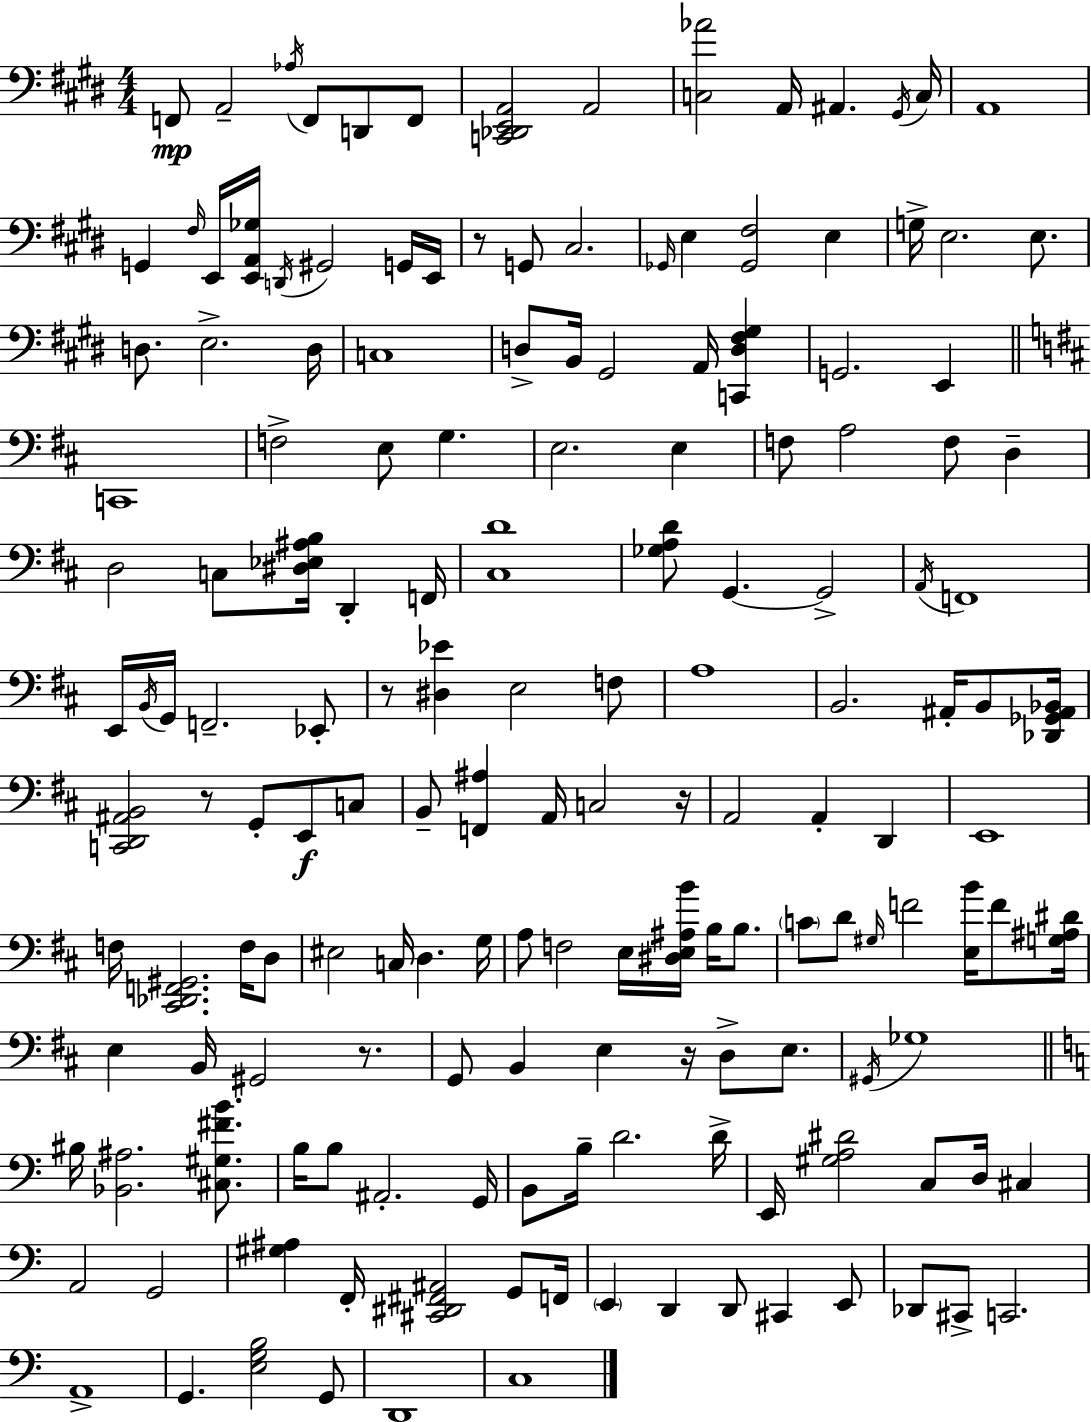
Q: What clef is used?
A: bass